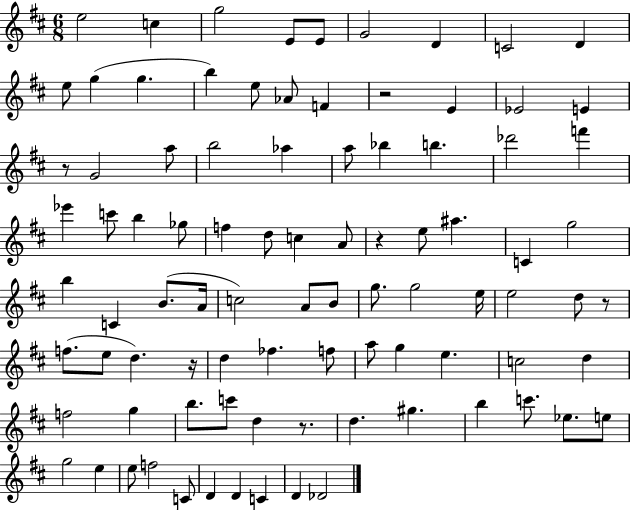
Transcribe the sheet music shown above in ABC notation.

X:1
T:
M:6/8
L:1/8
K:D
e4 =c2 | g4 E E | G4 D2 | =C4 D2 |
e (g2 g3 | b2) e _A =F2 | z4 E2 | _E4 =E2 |
z G4 a | b4 _a2 | a _b2 =b3 | _d'4 =f'2 |
_e'2 =c' b2 _g | =f2 d =c2 A | z2 e ^a3 | =C2 g4 |
b2 =C2 (B3/2 A/2 | =c4) A B | g3/2 g4 e/2 | e4 d z |
(=f3/2 e d3) z/2 | d2 _f3 =f | a g2 e3 | =c4 d2 |
=f4 g2 | b3/2 =c' d2 z3/2 | d3 ^g3 | b2 =c'3/2 _e3/2 =e |
g4 e2 | e =f4 =C | D2 D2 =C2 | D2 _D4 |]